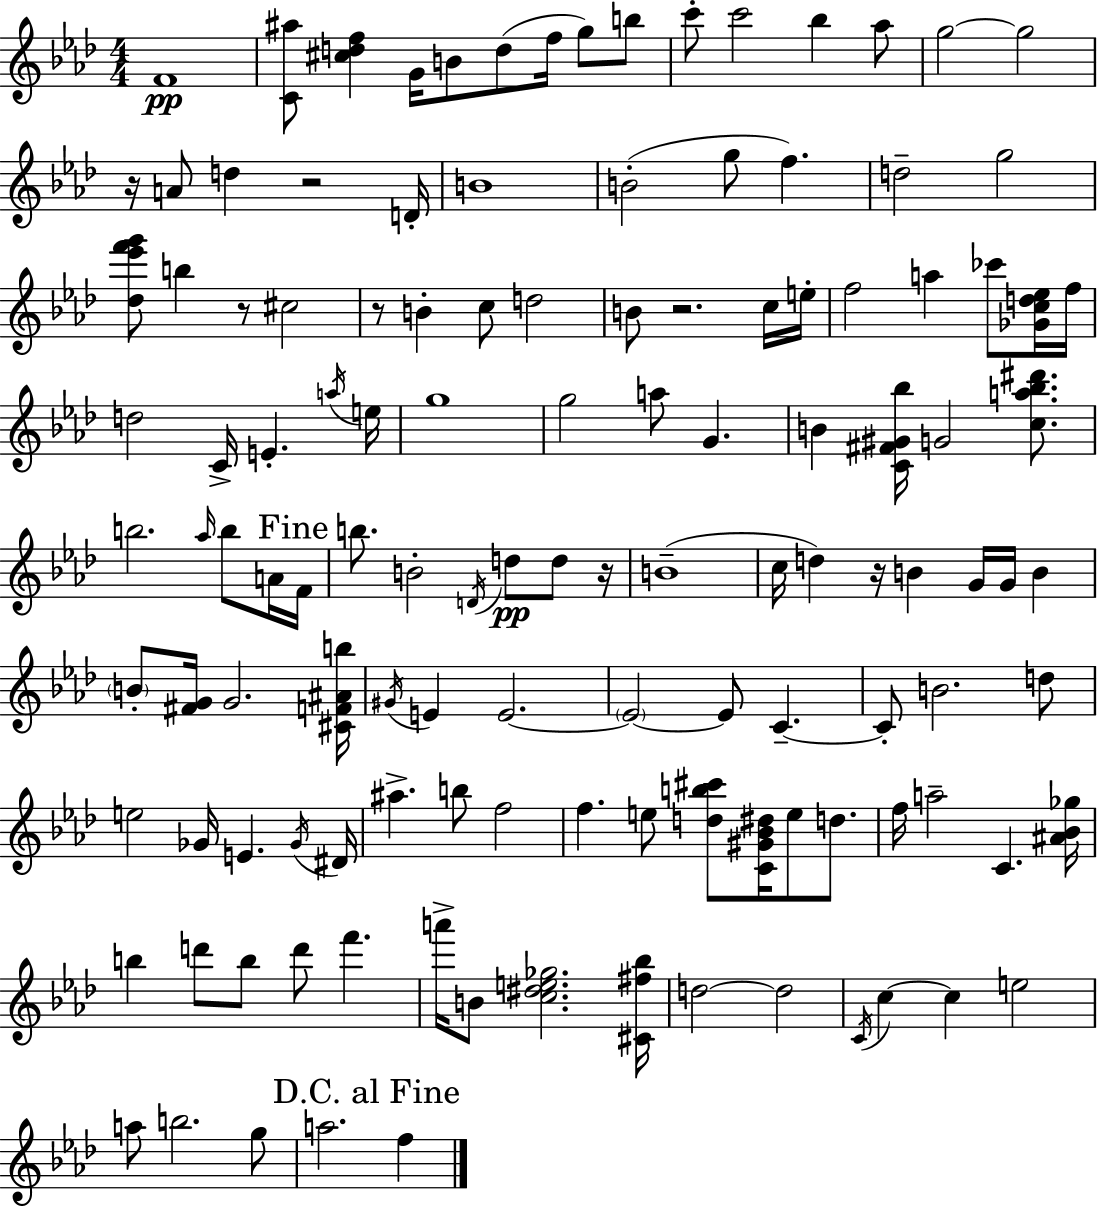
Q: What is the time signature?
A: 4/4